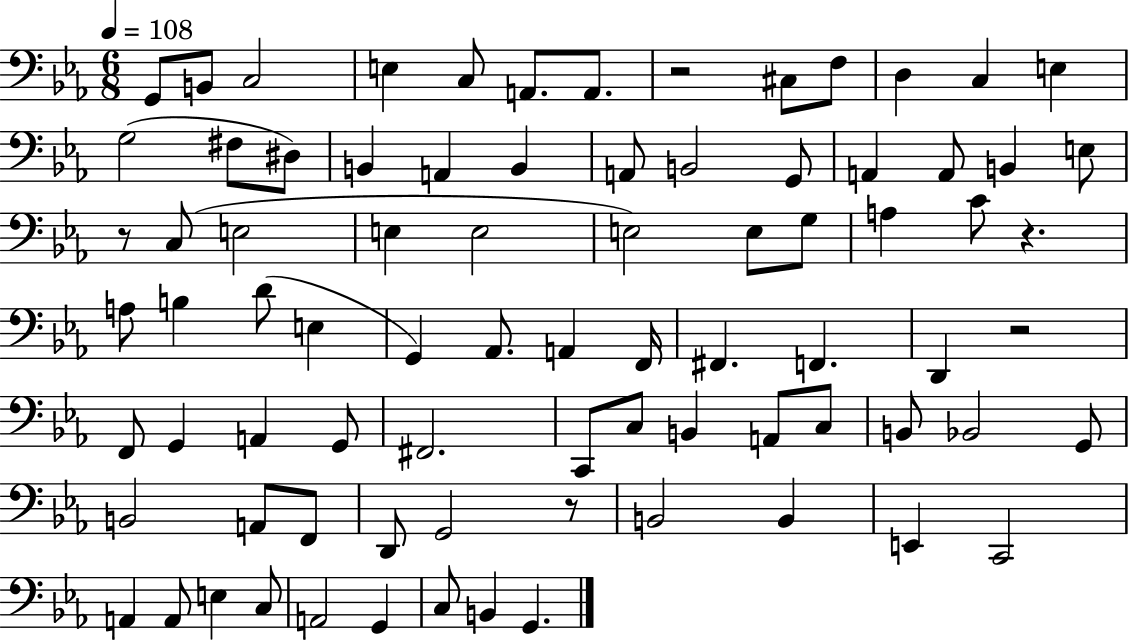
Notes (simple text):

G2/e B2/e C3/h E3/q C3/e A2/e. A2/e. R/h C#3/e F3/e D3/q C3/q E3/q G3/h F#3/e D#3/e B2/q A2/q B2/q A2/e B2/h G2/e A2/q A2/e B2/q E3/e R/e C3/e E3/h E3/q E3/h E3/h E3/e G3/e A3/q C4/e R/q. A3/e B3/q D4/e E3/q G2/q Ab2/e. A2/q F2/s F#2/q. F2/q. D2/q R/h F2/e G2/q A2/q G2/e F#2/h. C2/e C3/e B2/q A2/e C3/e B2/e Bb2/h G2/e B2/h A2/e F2/e D2/e G2/h R/e B2/h B2/q E2/q C2/h A2/q A2/e E3/q C3/e A2/h G2/q C3/e B2/q G2/q.